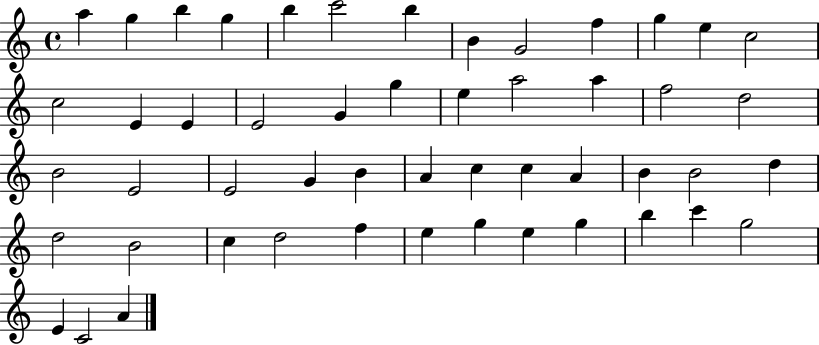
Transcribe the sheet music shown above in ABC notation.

X:1
T:
M:C
L:1/8
K:C
a2 g2 b2 g2 | b2 c'4 b2 | B2 G4 f2 | g2 e2 c4 |
c4 E2 E2 | E4 G2 g2 | e2 a4 a2 | f4 d4 |
B4 E4 | E4 G2 B2 | A2 c2 c2 A2 | B2 B4 d2 |
d4 B4 | c2 d4 f2 | e2 g2 e2 g2 | b2 c'2 g4 |
E2 C4 A2 |]